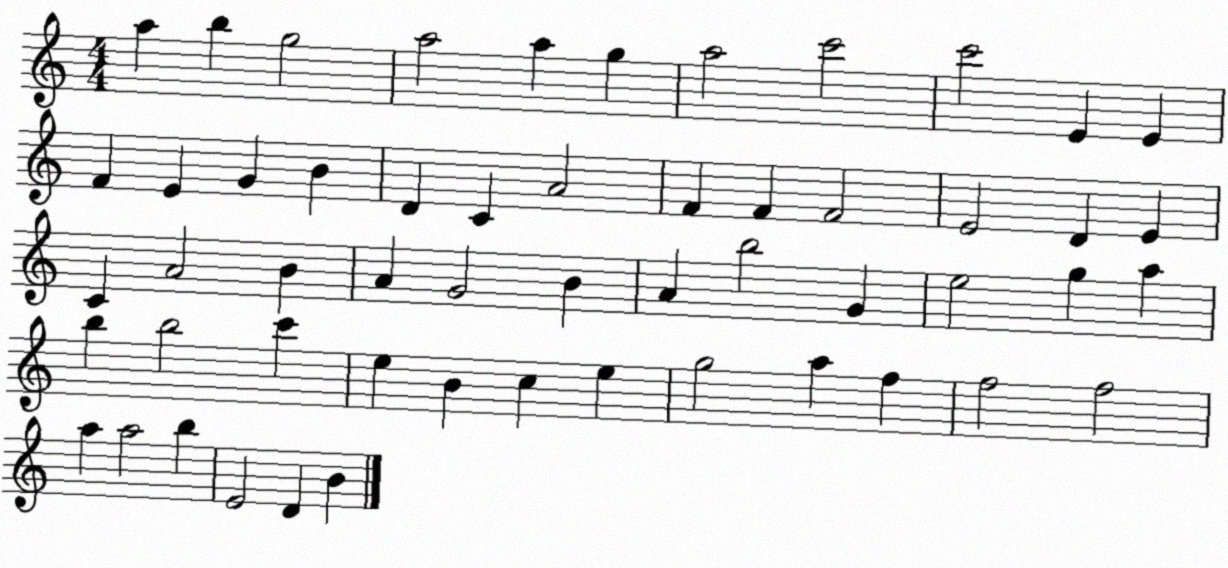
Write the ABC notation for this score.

X:1
T:
M:4/4
L:1/8
K:C
a2 b2 g4 | a4 a2 g2 | a4 c'4 | c'4 E2 E2 |
F2 E2 G2 B2 | D2 C2 A4 | F2 F2 F4 | E4 D2 E2 |
C2 A4 B2 | A2 G4 B2 | A2 b4 G2 | e4 g2 a2 |
b2 b4 c'2 | e2 B2 c2 e2 | g4 a2 f2 | f4 f4 |
a2 a4 b2 | E4 D2 B2 |]